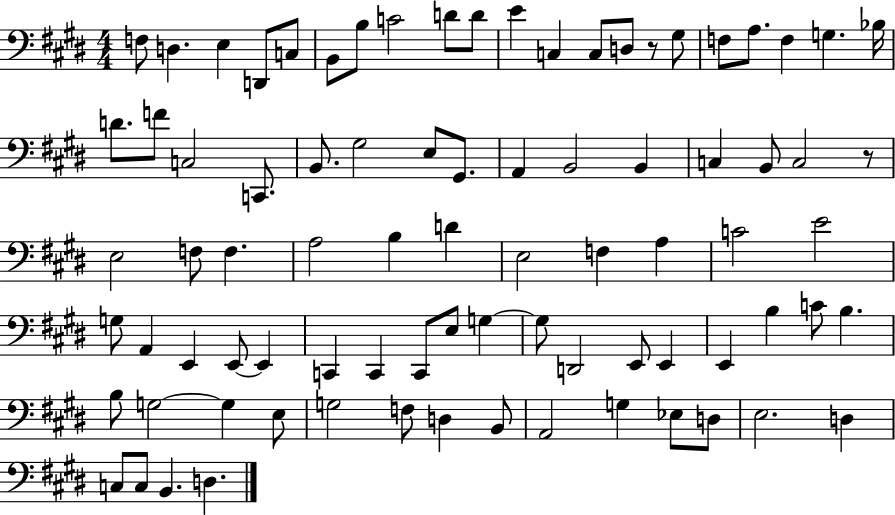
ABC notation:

X:1
T:
M:4/4
L:1/8
K:E clef=bass
=F, =D,3 E,2 =D,, =C, | B,, B, =C4 =D =D | E2 =C,2 =C, =D, z G, | =F, A,3/2 =F,2 =G,3 _B,/2 |
=D3/2 =F =C,4 =C,,3/2 | B,,3/2 G,4 E, G,,3/2 | A,,2 B,,4 B,,2 | =C,2 B,, =C,4 z |
E,4 =F, =F,3 | A,4 B,2 =D2 | E,4 =F,2 A,2 | =C4 E4 |
=G, A,,2 E,,2 E,,- E,,2 | =C,,2 =C,,2 =C,, E, =G,2- | =G, =D,,4 E,, E,,2 | E,,2 B,2 =C B,3 |
B, =G,4- =G,2 E, | =G,4 =F, =D,2 B,, | A,,4 =G,2 _E, =D, | E,6 =D,2 |
=C, =C, B,,3 =D,3 |]